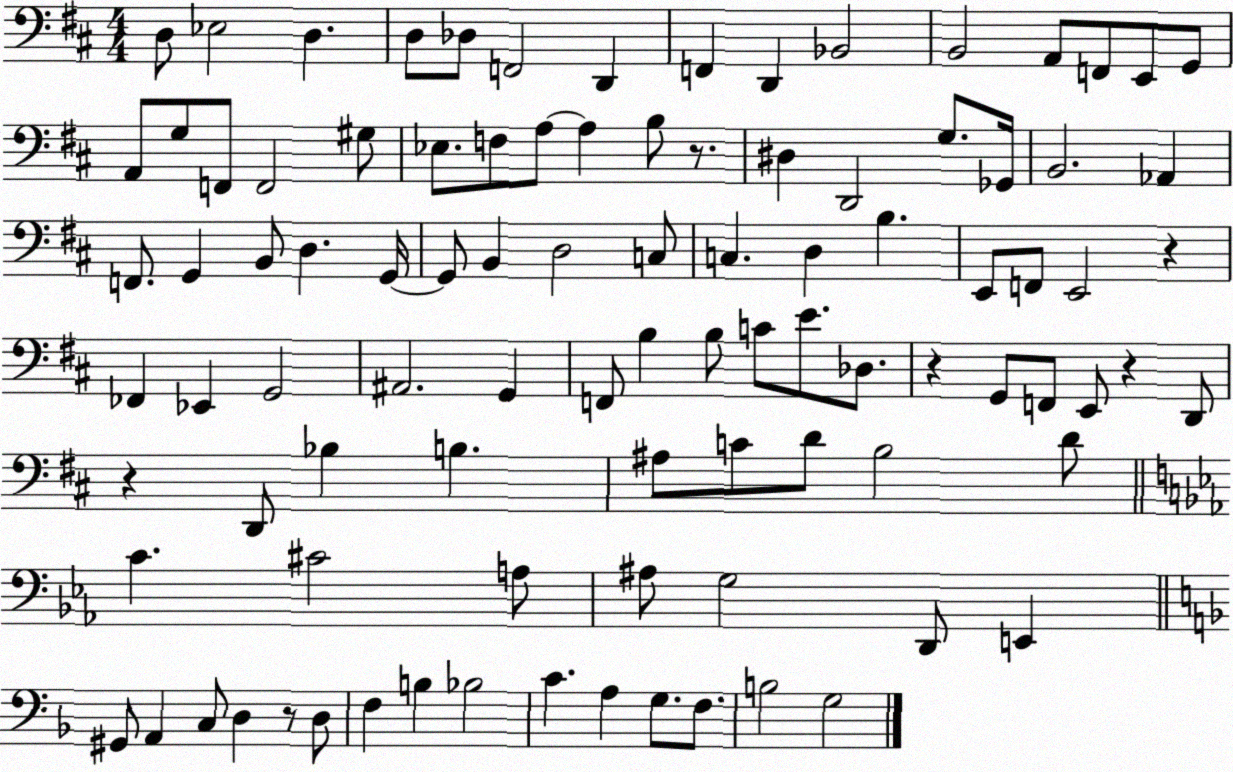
X:1
T:
M:4/4
L:1/8
K:D clef=bass
D, _E,4 D,3 | D, _D, =F,,4 =D,,2 | =F,,2 D,,2 _B,,4 | B,,4 A,, =F,, E,, G,, |
A,, G, =F,, =F,,4 ^G, | _E,3/2 =F, A,- A,2 B, z3/2 | ^D,2 =D,,4 G,3/2 _G,,/2 | B,,6 _A,,2 |
=F,,3/2 G,,2 B,, D,3 G,,/2- | G,, B,,2 D,4 =C, | =C,3 D,2 B,3 | E,, =F,, E,,4 z2 |
_F,,2 _E,,2 G,,4 | ^A,,6 G,,2 | =F,, B,2 B, =C E3/2 _D,3/2 | z2 G,, =F,, E,, z2 D,, |
z2 D,, _B,2 =B,3 | ^A, =C D B,4 D ||
K:Eb clef=bass
C3 ^C4 =A, | ^A, G,4 D,, =E,,2 ||
K:F clef=bass
^G,, A,,2 C, D,2 z D, | F,2 =B,2 _B,4 | C3 A,2 G,3/2 F,3/2 | =B,4 G,4 |]